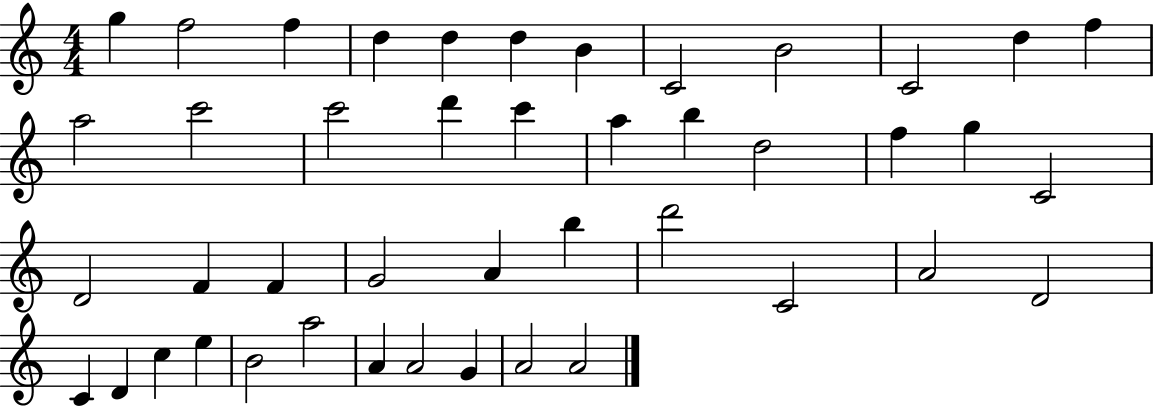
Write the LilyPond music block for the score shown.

{
  \clef treble
  \numericTimeSignature
  \time 4/4
  \key c \major
  g''4 f''2 f''4 | d''4 d''4 d''4 b'4 | c'2 b'2 | c'2 d''4 f''4 | \break a''2 c'''2 | c'''2 d'''4 c'''4 | a''4 b''4 d''2 | f''4 g''4 c'2 | \break d'2 f'4 f'4 | g'2 a'4 b''4 | d'''2 c'2 | a'2 d'2 | \break c'4 d'4 c''4 e''4 | b'2 a''2 | a'4 a'2 g'4 | a'2 a'2 | \break \bar "|."
}